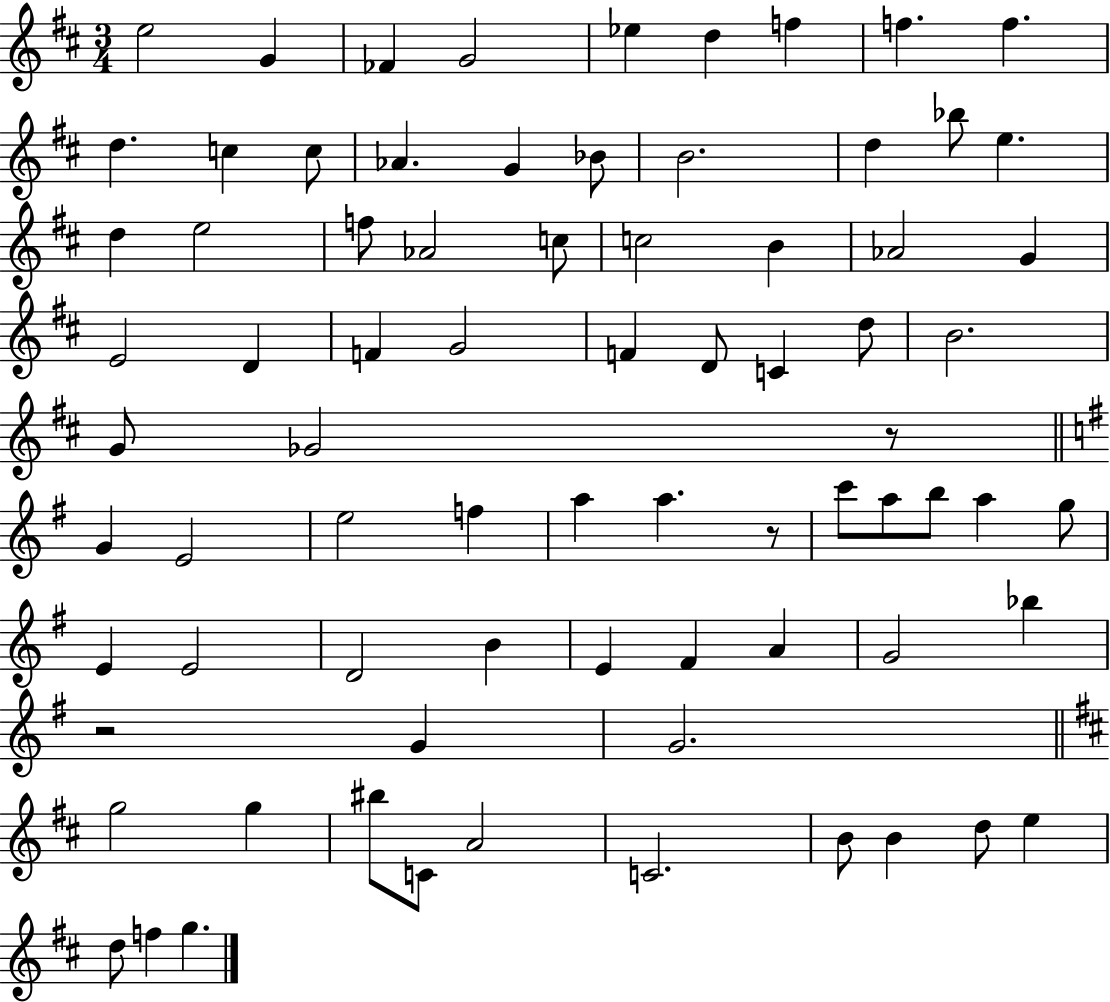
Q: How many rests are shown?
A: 3